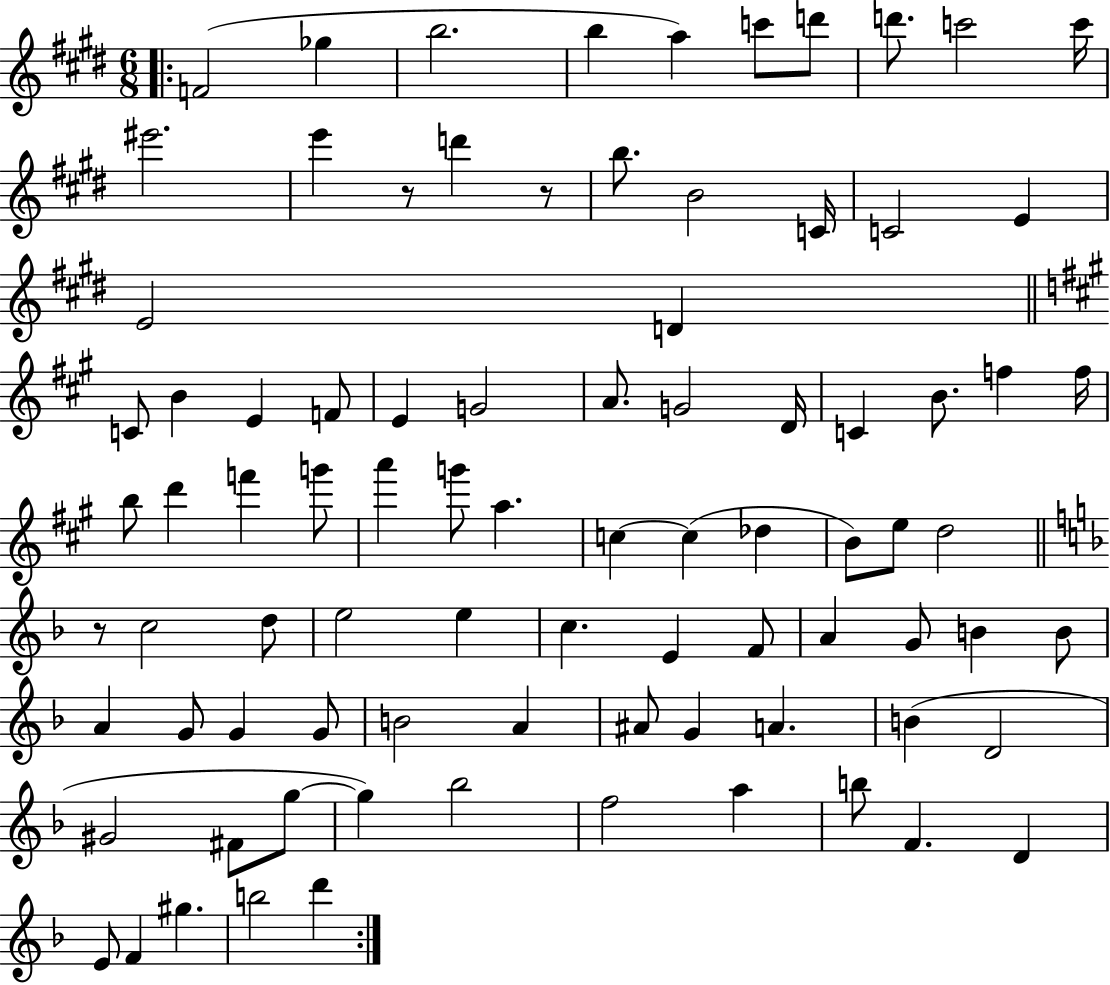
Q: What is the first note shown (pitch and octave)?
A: F4